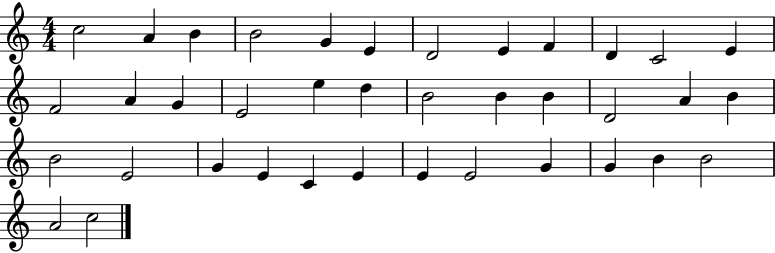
X:1
T:
M:4/4
L:1/8
K:C
c4 A2 B2 | B4 G2 E2 | D4 E2 F2 | D2 C4 E2 |
F4 A2 G2 | E4 e2 d2 | B4 B2 B2 | D4 A2 B2 |
B4 E4 | G2 E2 C2 E2 | E2 E4 G2 | G2 B2 B4 |
A4 c4 |]